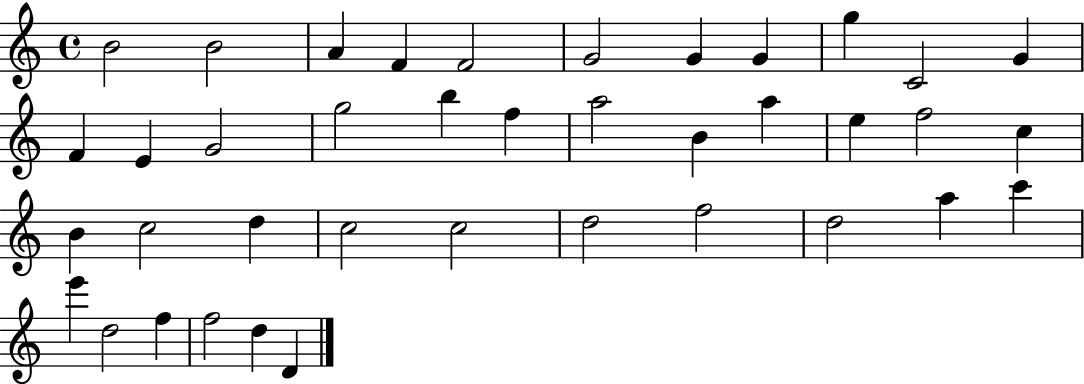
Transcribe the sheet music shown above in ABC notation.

X:1
T:
M:C
L:1/8
K:C
B4 B4 | A2 F2 F4 | G4 G2 G2 | g2 C4 G2 |
F2 E2 G4 | g4 b2 f2 | a4 B2 a2 | e2 f4 c2 |
B2 c4 d2 | c4 c4 | d4 f4 | d4 a2 c'2 |
e'2 d4 f2 | f4 d2 D2 |]